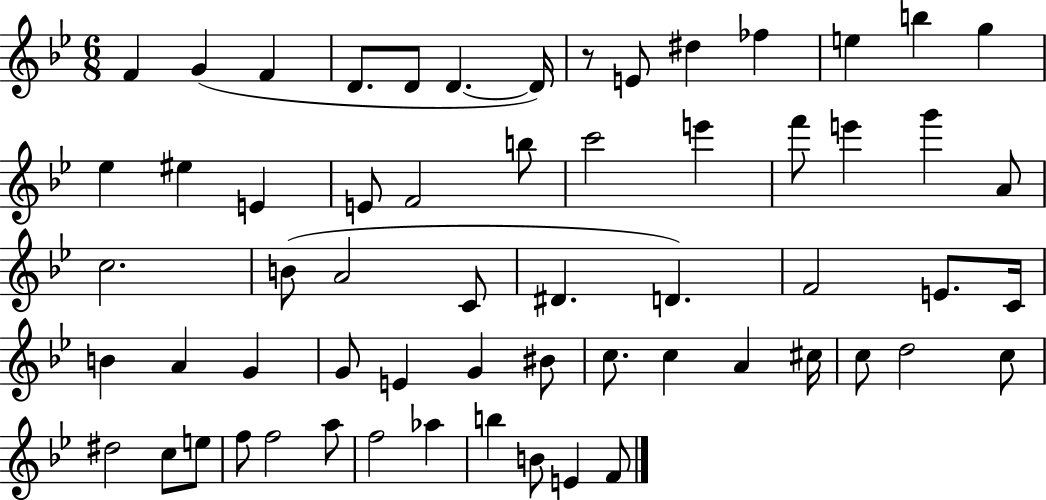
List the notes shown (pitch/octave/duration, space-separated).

F4/q G4/q F4/q D4/e. D4/e D4/q. D4/s R/e E4/e D#5/q Fb5/q E5/q B5/q G5/q Eb5/q E#5/q E4/q E4/e F4/h B5/e C6/h E6/q F6/e E6/q G6/q A4/e C5/h. B4/e A4/h C4/e D#4/q. D4/q. F4/h E4/e. C4/s B4/q A4/q G4/q G4/e E4/q G4/q B#4/e C5/e. C5/q A4/q C#5/s C5/e D5/h C5/e D#5/h C5/e E5/e F5/e F5/h A5/e F5/h Ab5/q B5/q B4/e E4/q F4/e